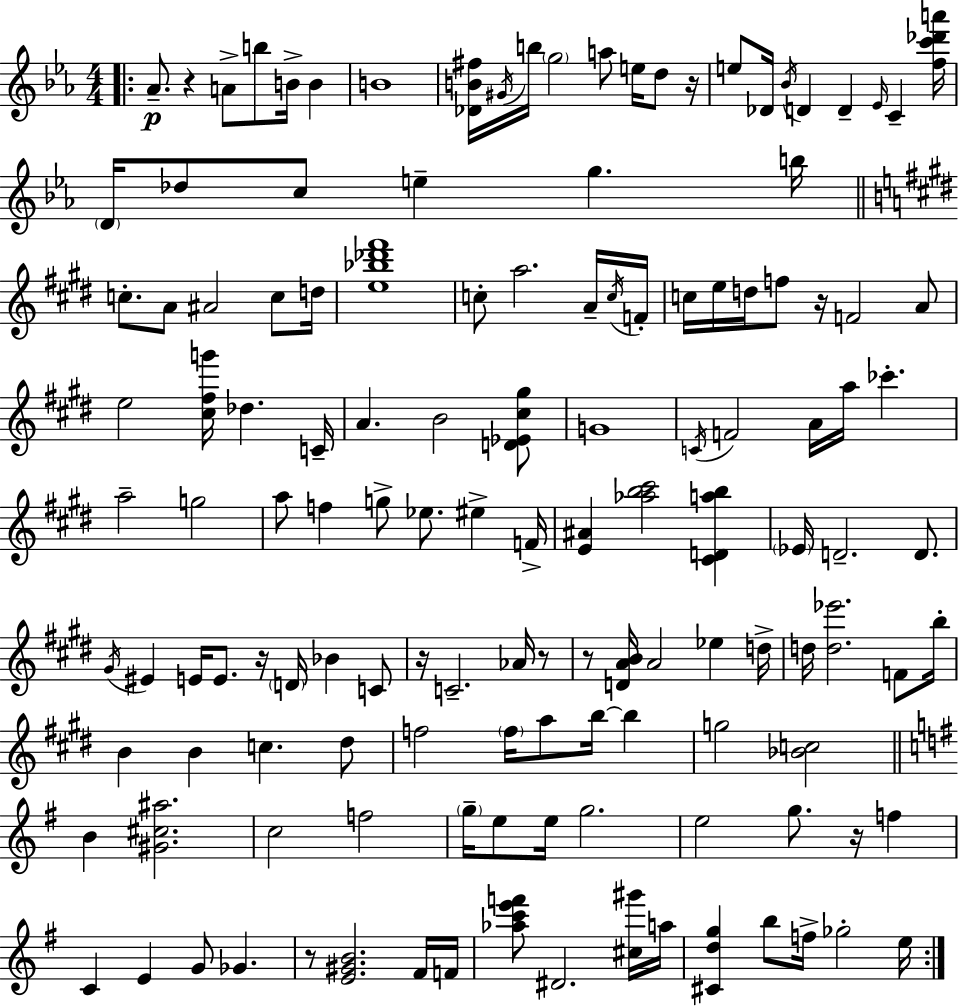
X:1
T:
M:4/4
L:1/8
K:Eb
|: !p!!tenuto!A3/2 z2 !accent!=A =b !accent!=B/2 =B2 | =B8 | [_D=B^f]/2 {/^G/2} =b/2 =g4 =a =e/2 =d z/2 | =e _D/2 {/B/2} =D2 !tenuto!=D2 {_E/2} !tenuto!C2 [fc'_d'=a']/2 |
D/2 _d c !tenuto!=e2 g3 =b/2 ||
K:E
.=c3/2 A ^A4 =c =d/2 | [e_b_d'f']8 | .=c a6 !tenuto!A/2 {/=c/2} .=F/2 | =c/2 e/2 =d/2 =f z/2 =F4 A |
e4 [cf=g']/2 _d3 !tenuto!=C/2 | A3 B4 [=D_Ecg] | =G8 | {/=C/2} =F4 A/2 a/2 ._c'3 |
!tenuto!a4 =g4 | a =f2 !accent!=g _e3/2 !accent!^e2 !accent!=F/2 | [E^A]2 [_abc']4 [C=D=ab]2 | _E/2 !tenuto!=D6 =D3/2 |
{/G/2} ^E2 =E/2 =E3/2 z/2 =D/2 _B2 =C | z/2 !tenuto!=C6 _A/2 z | z [=DAB]/2 A4 _e2 !accent!=d/2 | =d/2 [=d_e']6 =F .b/2 |
B2 B2 =c3 d | =f4 =f/2 a b/2- b2 | =g4 [_B=c]4 ||
K:G
B2 [^G^c^a]6 | c4 =f4 | !tenuto!g/2 e e/2 g6 | e4 g3/2 z/2 =f2 |
C2 E2 G _G3 | z [E^GB]6 F/2 =F/2 | [_ac'e'=f'] ^D6 [^c^g']/2 =a/2 | [^Cdg]2 b !accent!=f/2 ._g4 e/2 :|